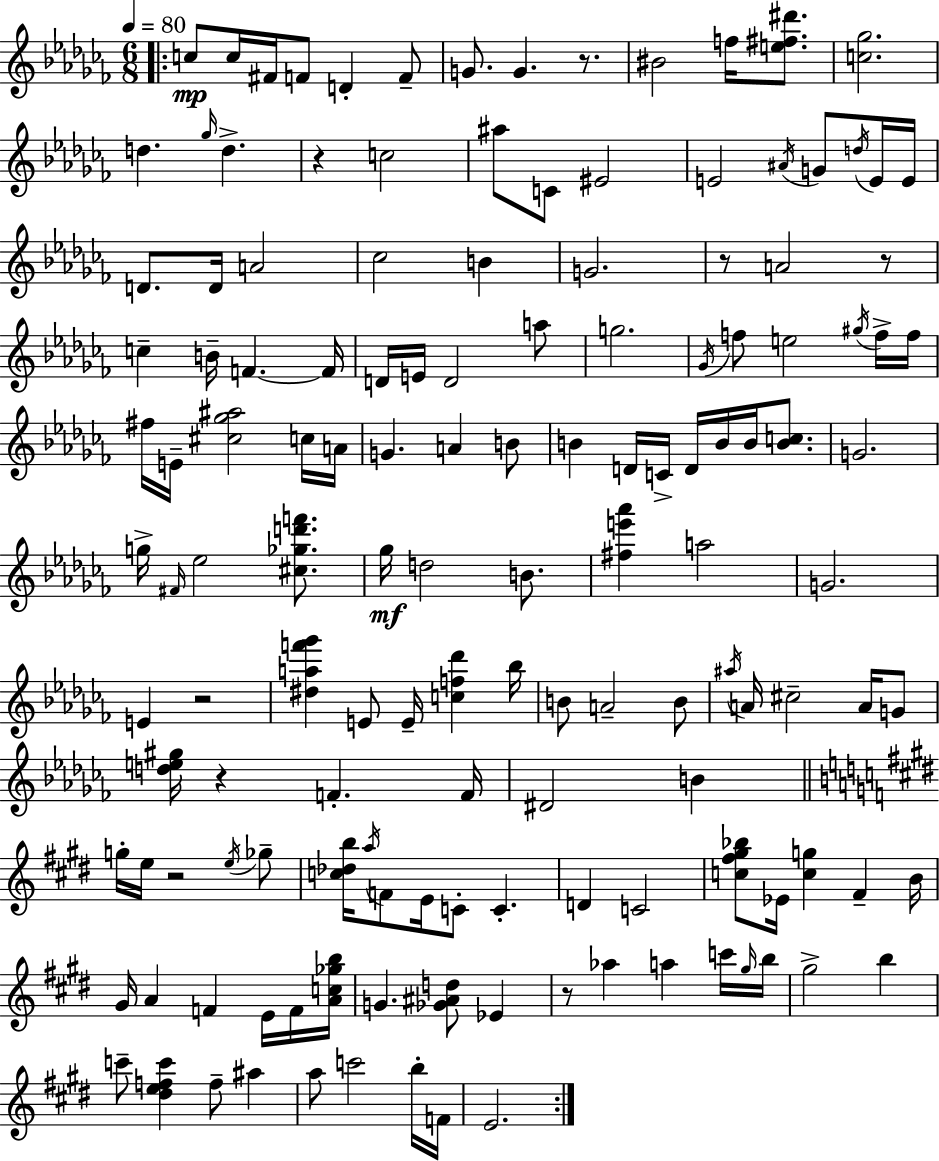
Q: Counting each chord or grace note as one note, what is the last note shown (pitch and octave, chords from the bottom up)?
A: E4